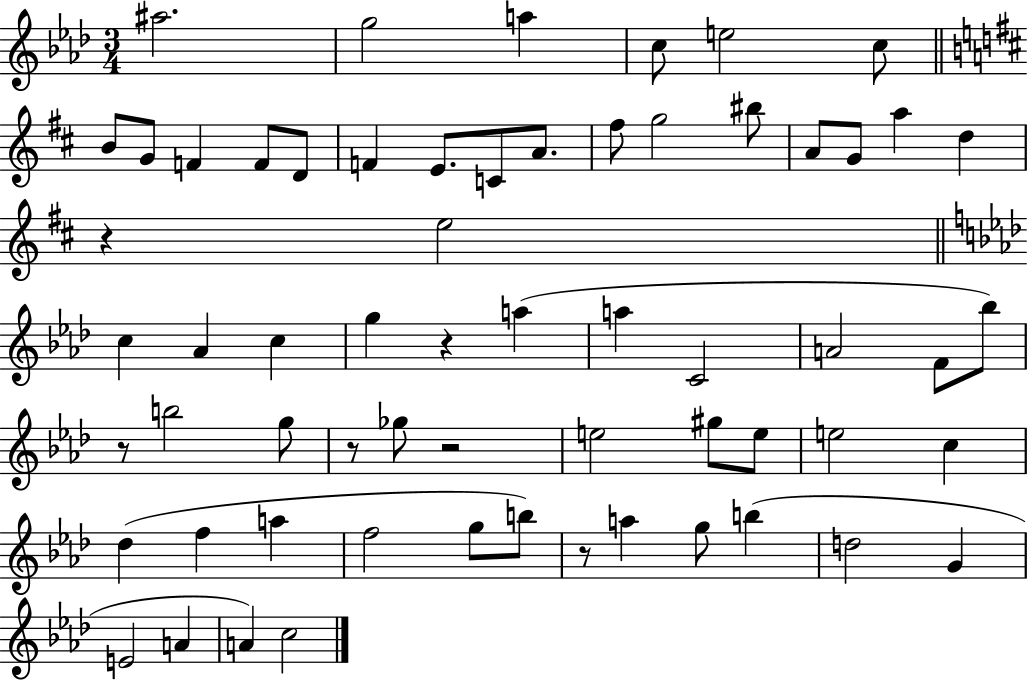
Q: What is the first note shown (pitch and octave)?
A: A#5